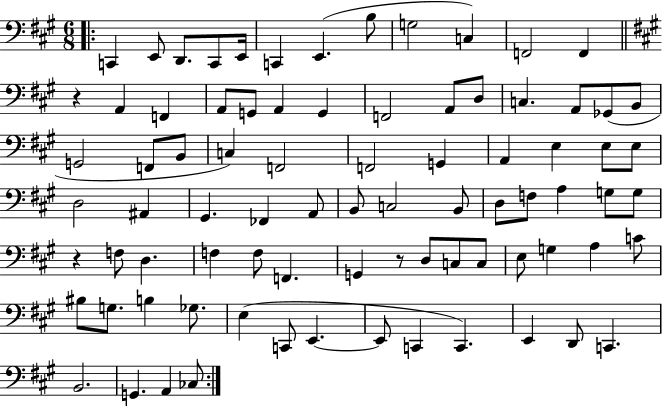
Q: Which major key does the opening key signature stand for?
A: A major